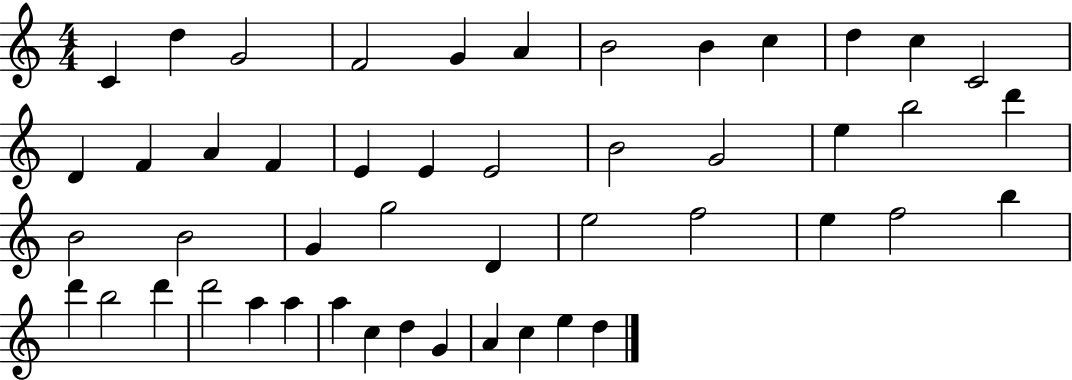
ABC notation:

X:1
T:
M:4/4
L:1/8
K:C
C2 d2 G4 | F4 G2 A2 | B4 B2 c2 | d2 c2 C4 |
D2 F2 A2 F2 | E2 E2 E4 | B4 G4 | e2 b4 d'2 |
B4 B4 | G2 g4 D2 | e4 f4 | e2 f4 b2 |
d'2 b4 d'2 | d'4 a2 a2 | a2 c2 d2 G2 | A2 c2 e2 d2 |]